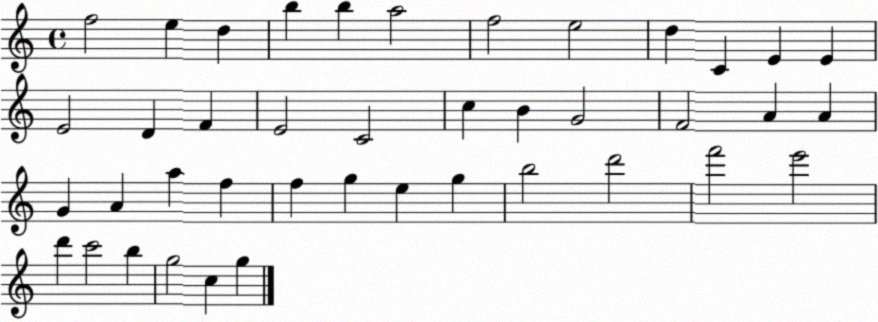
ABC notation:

X:1
T:
M:C
L:1/8
K:C
f4 e2 d2 | b2 b2 a4 | f4 e4 | d2 C2 E2 E2 |
E4 D2 F2 | E4 C4 | c2 B2 G4 | F4 A2 A2 |
G2 A2 a2 f2 | f2 g2 e2 g2 | b4 d'4 | f'4 e'4 |
d'2 c'4 b2 | g4 c2 g2 |]